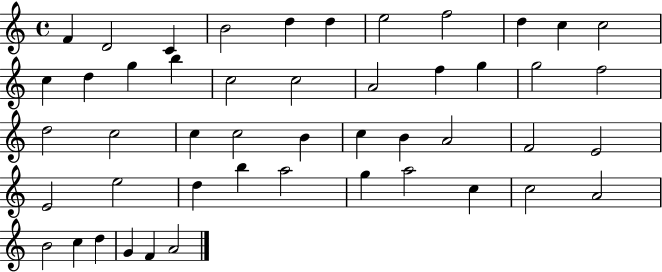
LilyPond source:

{
  \clef treble
  \time 4/4
  \defaultTimeSignature
  \key c \major
  f'4 d'2 c'4 | b'2 d''4 d''4 | e''2 f''2 | d''4 c''4 c''2 | \break c''4 d''4 g''4 b''4 | c''2 c''2 | a'2 f''4 g''4 | g''2 f''2 | \break d''2 c''2 | c''4 c''2 b'4 | c''4 b'4 a'2 | f'2 e'2 | \break e'2 e''2 | d''4 b''4 a''2 | g''4 a''2 c''4 | c''2 a'2 | \break b'2 c''4 d''4 | g'4 f'4 a'2 | \bar "|."
}